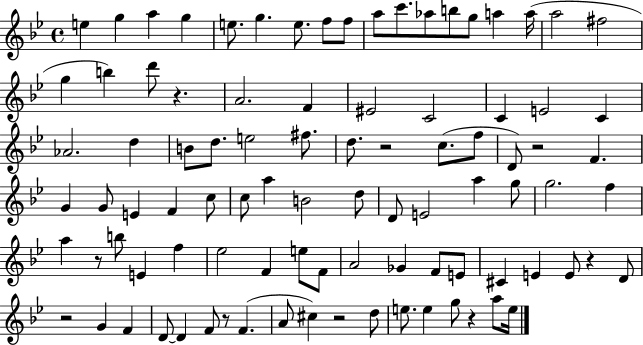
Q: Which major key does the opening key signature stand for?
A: Bb major